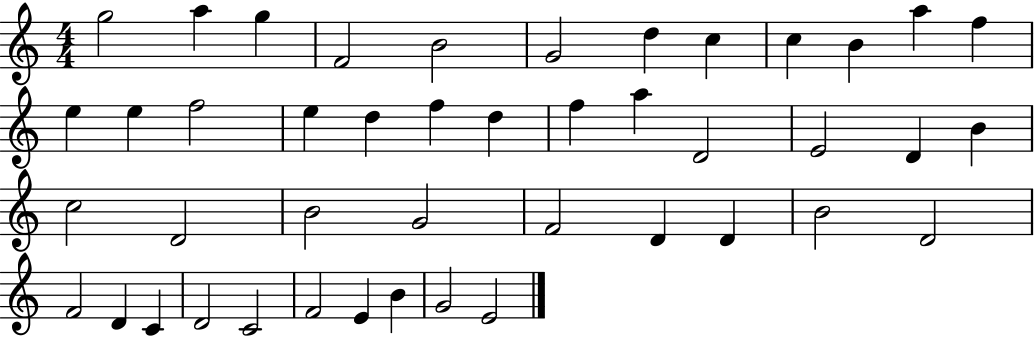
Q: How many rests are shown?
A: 0